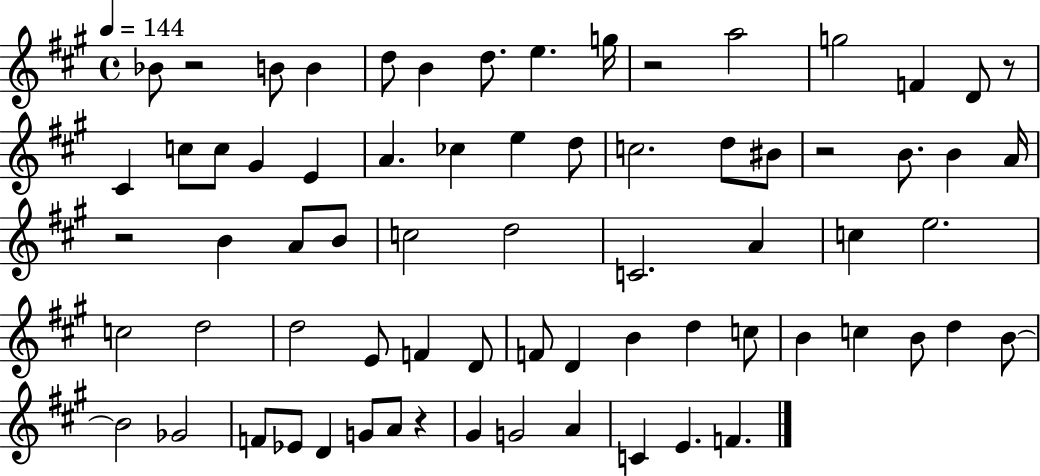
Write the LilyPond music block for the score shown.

{
  \clef treble
  \time 4/4
  \defaultTimeSignature
  \key a \major
  \tempo 4 = 144
  bes'8 r2 b'8 b'4 | d''8 b'4 d''8. e''4. g''16 | r2 a''2 | g''2 f'4 d'8 r8 | \break cis'4 c''8 c''8 gis'4 e'4 | a'4. ces''4 e''4 d''8 | c''2. d''8 bis'8 | r2 b'8. b'4 a'16 | \break r2 b'4 a'8 b'8 | c''2 d''2 | c'2. a'4 | c''4 e''2. | \break c''2 d''2 | d''2 e'8 f'4 d'8 | f'8 d'4 b'4 d''4 c''8 | b'4 c''4 b'8 d''4 b'8~ | \break b'2 ges'2 | f'8 ees'8 d'4 g'8 a'8 r4 | gis'4 g'2 a'4 | c'4 e'4. f'4. | \break \bar "|."
}